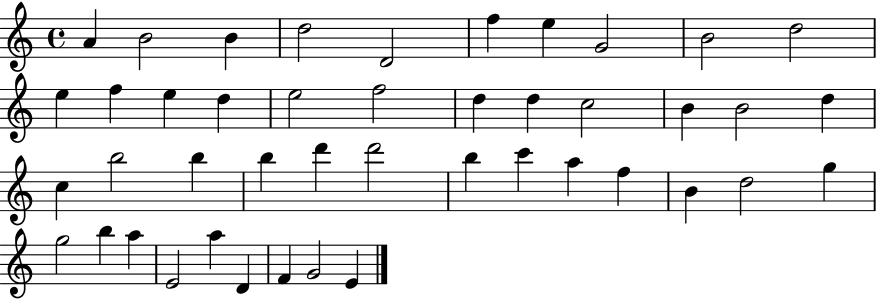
A4/q B4/h B4/q D5/h D4/h F5/q E5/q G4/h B4/h D5/h E5/q F5/q E5/q D5/q E5/h F5/h D5/q D5/q C5/h B4/q B4/h D5/q C5/q B5/h B5/q B5/q D6/q D6/h B5/q C6/q A5/q F5/q B4/q D5/h G5/q G5/h B5/q A5/q E4/h A5/q D4/q F4/q G4/h E4/q